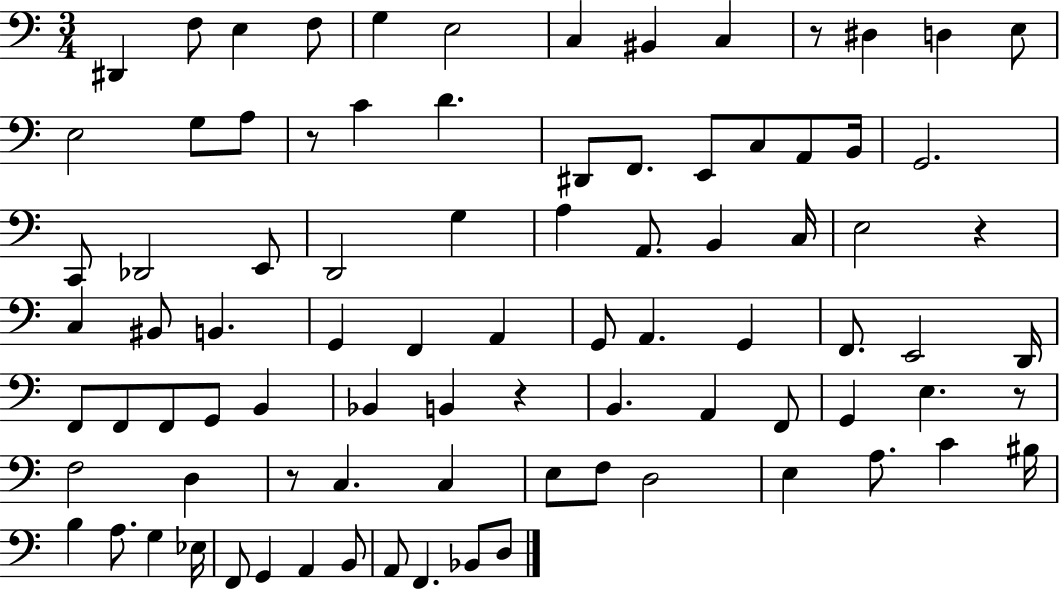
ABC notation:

X:1
T:
M:3/4
L:1/8
K:C clef=bass
^D,,2 F, E,2 F, | G,2 E,4 | C,2 ^B,,2 C,2 | z ^D,2 =D,2 E, |
E,4 G, A, | z C2 D3 | ^D,, F,,3/2 E,, C, A,, B,,/2 | G,,6 |
C,, _D,,4 E,, | D,,4 G,2 | A,2 A,,3/2 B,,2 C,/2 | E,4 z2 |
C,2 ^B,, =B,,3 | G,,2 F,,2 A,,2 | G,, A,,3 G,,2 | F,,3/2 E,,4 D,,/2 |
F,, F,, F,, G,, B,,2 | _B,,2 =B,,2 z2 | B,,3 A,,2 F,, | G,,2 E,3 z |
F,4 D,2 | z C,3 C,2 | E, F, D,4 | E,2 A,3/2 C2 ^B,/2 |
B,2 A,3/2 G,2 _E,/2 | F,, G,,2 A,,2 B,, | A,, F,,3 _B,, D, |]